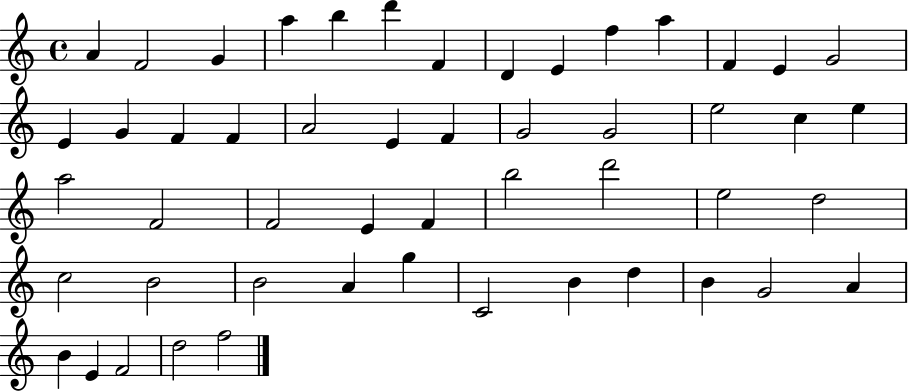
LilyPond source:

{
  \clef treble
  \time 4/4
  \defaultTimeSignature
  \key c \major
  a'4 f'2 g'4 | a''4 b''4 d'''4 f'4 | d'4 e'4 f''4 a''4 | f'4 e'4 g'2 | \break e'4 g'4 f'4 f'4 | a'2 e'4 f'4 | g'2 g'2 | e''2 c''4 e''4 | \break a''2 f'2 | f'2 e'4 f'4 | b''2 d'''2 | e''2 d''2 | \break c''2 b'2 | b'2 a'4 g''4 | c'2 b'4 d''4 | b'4 g'2 a'4 | \break b'4 e'4 f'2 | d''2 f''2 | \bar "|."
}